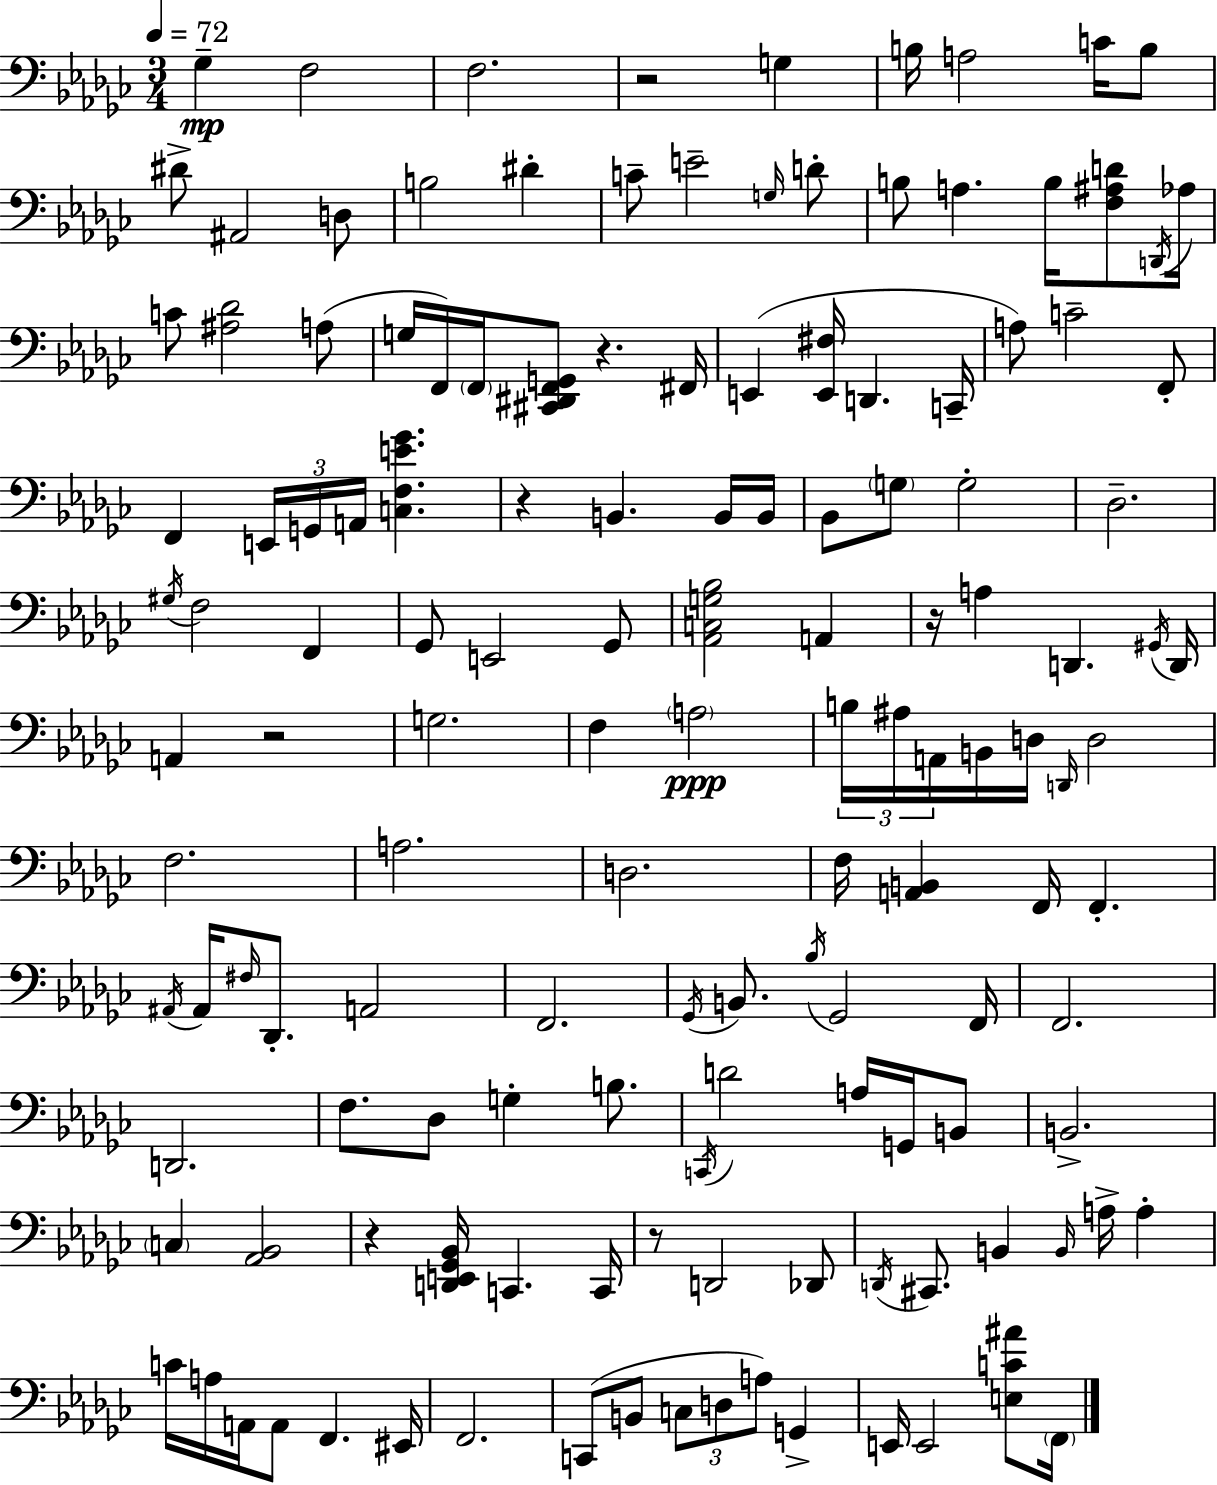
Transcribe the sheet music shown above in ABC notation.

X:1
T:
M:3/4
L:1/8
Q:1/4=72
K:Ebm clef=bass
!mp!!tenuto!G,2 F,4 | F,6 | z4 =G,2 | =B,/2 =A,4 =C/2 =B, |
!accent!^D ^A,,4 =D, | =B,4 .^D2 | !tenuto!=C !tenuto!=E4 {=G,/2} .=D | =B, =A,3 =B,/2 [F,^A,=D] {/=D,,/2} _A,/2 |
=C [^A,D]4 (=A, | =G,/2 F,,/2) F,,/2 [^C,,^D,,F,,=G,,] z3 ^F,,/2 | (=E,,2 [=E,,^F,]/2 =D,,3 !tenuto!=C,,/2 | =A,) !tenuto!=C4 .F,, |
F,,2 (3=E,,/2 =G,,/2 =A,,/2 [=C,F,=E_G]3 | z2 =B,,3 =B,,/2 =B,,/2 | B,, =G, .=G,4 | !tenuto!D,6 |
{/^G,/2} F,4 F,,2 | G,, =E,,4 G,, | [A,,=C,=G,B,]4 =A,,2 | z/2 =A,2 =D,,3 {/^G,,/2} =D,,/2 |
=A,,2 z4 | =G,6 | F,2 !ppp!=A,4 | (3=B,/2 ^A,/2 =A,,/2 =B,,/2 =D,/2 {=D,,/2} =D,4 |
F,6 | =A,6 | =D,6 | F,/2 [=A,,=B,,]2 F,,/2 .F,,3 |
{/^A,,/2} ^A,,/2 {^F,/2} .D,,3/2 =A,,4 | F,,6 | {/G,,/2} =B,,3/2 {/_B,/2} G,,4 F,,/2 | F,,6 |
=D,,6 | F,3/2 D, .=G,2 =B,3/2 | {/=C,,/2} =D4 =A,/2 =G,,/2 =B,, | !accent!=B,,6 |
=C,2 [A,,B,,]4 | z2 [=D,,=E,,G,,B,,]/2 =C,,3 =C,,/2 | z =D,,4 _D,, | {/=D,,/2} ^C,,3/2 =B,,2 {=B,,/2} !accent!=A,/2 .=A,2 |
=C/2 =A,/2 =A,,/2 =A,, F,,3 ^E,,/2 | F,,6 | (=C,, =B,, (3=C, =D, =A,) !accent!=G,,2 | =E,,/2 =E,,4 [=E,=C^A] F,,/2 |]